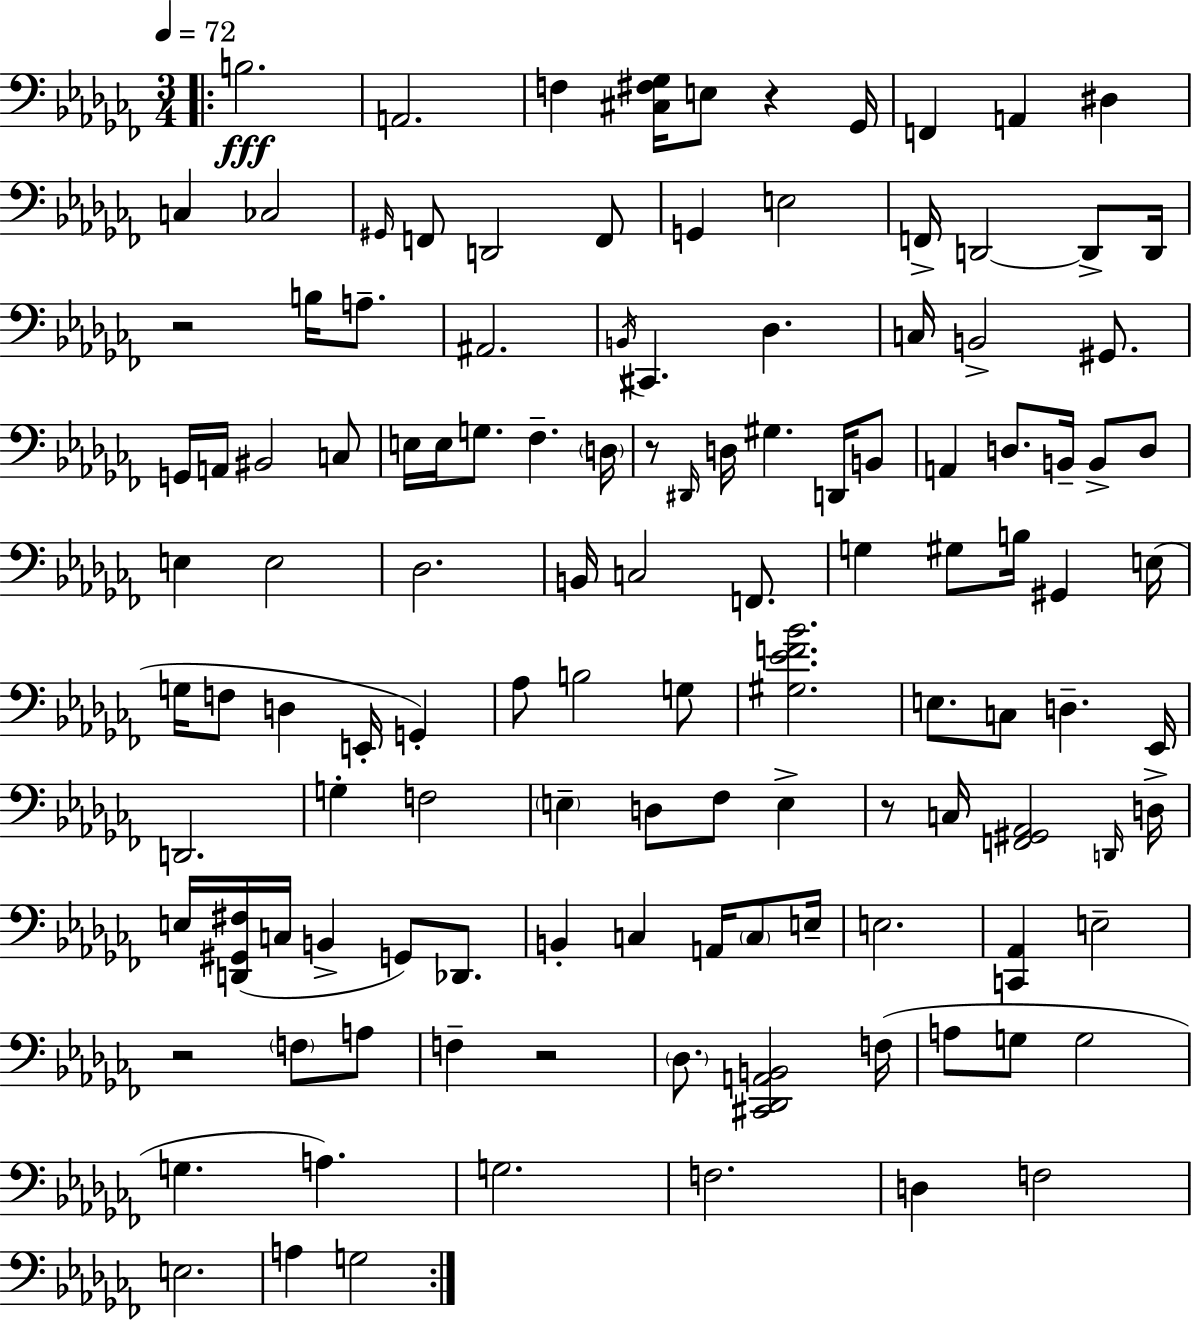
{
  \clef bass
  \numericTimeSignature
  \time 3/4
  \key aes \minor
  \tempo 4 = 72
  \repeat volta 2 { \bar ".|:" b2.\fff | a,2. | f4 <cis fis ges>16 e8 r4 ges,16 | f,4 a,4 dis4 | \break c4 ces2 | \grace { gis,16 } f,8 d,2 f,8 | g,4 e2 | f,16-> d,2~ d,8-> d,16 | \break r2 b16 a8.-- | ais,2. | \acciaccatura { b,16 } cis,4. des4. | c16 b,2-> gis,8. | \break g,16 a,16 bis,2 c8 | e16 e16 g8. fes4.-- \parenthesize d16 | r8 \grace { dis,16 } d16 gis4. d,16 b,8 | a,4 d8. b,16-- b,8-> d8 | \break e4 e2 | des2. | b,16 c2 f,8. | g4 gis8 b16 gis,4 e16( | \break g16 f8 d4 e,16-. g,4-.) | aes8 b2 g8 | <gis ees' f' bes'>2. | e8. c8 d4.-- ees,16 | \break d,2. | g4-. f2 | \parenthesize e4-- d8 fes8 e4-> | r8 c16 <f, gis, aes,>2 \grace { d,16 } d16-> | \break e16 <d, gis, fis>16( c16 b,4-> g,8) des,8. | b,4-. c4 a,16 \parenthesize c8 e16-- | e2. | <c, aes,>4 e2-- | \break r2 \parenthesize f8 a8 | f4-- r2 | \parenthesize des8. <cis, des, a, b,>2 f16( | a8 g8 g2 | \break g4. a4.) | g2. | f2. | d4 f2 | \break e2. | a4 g2 | }
}